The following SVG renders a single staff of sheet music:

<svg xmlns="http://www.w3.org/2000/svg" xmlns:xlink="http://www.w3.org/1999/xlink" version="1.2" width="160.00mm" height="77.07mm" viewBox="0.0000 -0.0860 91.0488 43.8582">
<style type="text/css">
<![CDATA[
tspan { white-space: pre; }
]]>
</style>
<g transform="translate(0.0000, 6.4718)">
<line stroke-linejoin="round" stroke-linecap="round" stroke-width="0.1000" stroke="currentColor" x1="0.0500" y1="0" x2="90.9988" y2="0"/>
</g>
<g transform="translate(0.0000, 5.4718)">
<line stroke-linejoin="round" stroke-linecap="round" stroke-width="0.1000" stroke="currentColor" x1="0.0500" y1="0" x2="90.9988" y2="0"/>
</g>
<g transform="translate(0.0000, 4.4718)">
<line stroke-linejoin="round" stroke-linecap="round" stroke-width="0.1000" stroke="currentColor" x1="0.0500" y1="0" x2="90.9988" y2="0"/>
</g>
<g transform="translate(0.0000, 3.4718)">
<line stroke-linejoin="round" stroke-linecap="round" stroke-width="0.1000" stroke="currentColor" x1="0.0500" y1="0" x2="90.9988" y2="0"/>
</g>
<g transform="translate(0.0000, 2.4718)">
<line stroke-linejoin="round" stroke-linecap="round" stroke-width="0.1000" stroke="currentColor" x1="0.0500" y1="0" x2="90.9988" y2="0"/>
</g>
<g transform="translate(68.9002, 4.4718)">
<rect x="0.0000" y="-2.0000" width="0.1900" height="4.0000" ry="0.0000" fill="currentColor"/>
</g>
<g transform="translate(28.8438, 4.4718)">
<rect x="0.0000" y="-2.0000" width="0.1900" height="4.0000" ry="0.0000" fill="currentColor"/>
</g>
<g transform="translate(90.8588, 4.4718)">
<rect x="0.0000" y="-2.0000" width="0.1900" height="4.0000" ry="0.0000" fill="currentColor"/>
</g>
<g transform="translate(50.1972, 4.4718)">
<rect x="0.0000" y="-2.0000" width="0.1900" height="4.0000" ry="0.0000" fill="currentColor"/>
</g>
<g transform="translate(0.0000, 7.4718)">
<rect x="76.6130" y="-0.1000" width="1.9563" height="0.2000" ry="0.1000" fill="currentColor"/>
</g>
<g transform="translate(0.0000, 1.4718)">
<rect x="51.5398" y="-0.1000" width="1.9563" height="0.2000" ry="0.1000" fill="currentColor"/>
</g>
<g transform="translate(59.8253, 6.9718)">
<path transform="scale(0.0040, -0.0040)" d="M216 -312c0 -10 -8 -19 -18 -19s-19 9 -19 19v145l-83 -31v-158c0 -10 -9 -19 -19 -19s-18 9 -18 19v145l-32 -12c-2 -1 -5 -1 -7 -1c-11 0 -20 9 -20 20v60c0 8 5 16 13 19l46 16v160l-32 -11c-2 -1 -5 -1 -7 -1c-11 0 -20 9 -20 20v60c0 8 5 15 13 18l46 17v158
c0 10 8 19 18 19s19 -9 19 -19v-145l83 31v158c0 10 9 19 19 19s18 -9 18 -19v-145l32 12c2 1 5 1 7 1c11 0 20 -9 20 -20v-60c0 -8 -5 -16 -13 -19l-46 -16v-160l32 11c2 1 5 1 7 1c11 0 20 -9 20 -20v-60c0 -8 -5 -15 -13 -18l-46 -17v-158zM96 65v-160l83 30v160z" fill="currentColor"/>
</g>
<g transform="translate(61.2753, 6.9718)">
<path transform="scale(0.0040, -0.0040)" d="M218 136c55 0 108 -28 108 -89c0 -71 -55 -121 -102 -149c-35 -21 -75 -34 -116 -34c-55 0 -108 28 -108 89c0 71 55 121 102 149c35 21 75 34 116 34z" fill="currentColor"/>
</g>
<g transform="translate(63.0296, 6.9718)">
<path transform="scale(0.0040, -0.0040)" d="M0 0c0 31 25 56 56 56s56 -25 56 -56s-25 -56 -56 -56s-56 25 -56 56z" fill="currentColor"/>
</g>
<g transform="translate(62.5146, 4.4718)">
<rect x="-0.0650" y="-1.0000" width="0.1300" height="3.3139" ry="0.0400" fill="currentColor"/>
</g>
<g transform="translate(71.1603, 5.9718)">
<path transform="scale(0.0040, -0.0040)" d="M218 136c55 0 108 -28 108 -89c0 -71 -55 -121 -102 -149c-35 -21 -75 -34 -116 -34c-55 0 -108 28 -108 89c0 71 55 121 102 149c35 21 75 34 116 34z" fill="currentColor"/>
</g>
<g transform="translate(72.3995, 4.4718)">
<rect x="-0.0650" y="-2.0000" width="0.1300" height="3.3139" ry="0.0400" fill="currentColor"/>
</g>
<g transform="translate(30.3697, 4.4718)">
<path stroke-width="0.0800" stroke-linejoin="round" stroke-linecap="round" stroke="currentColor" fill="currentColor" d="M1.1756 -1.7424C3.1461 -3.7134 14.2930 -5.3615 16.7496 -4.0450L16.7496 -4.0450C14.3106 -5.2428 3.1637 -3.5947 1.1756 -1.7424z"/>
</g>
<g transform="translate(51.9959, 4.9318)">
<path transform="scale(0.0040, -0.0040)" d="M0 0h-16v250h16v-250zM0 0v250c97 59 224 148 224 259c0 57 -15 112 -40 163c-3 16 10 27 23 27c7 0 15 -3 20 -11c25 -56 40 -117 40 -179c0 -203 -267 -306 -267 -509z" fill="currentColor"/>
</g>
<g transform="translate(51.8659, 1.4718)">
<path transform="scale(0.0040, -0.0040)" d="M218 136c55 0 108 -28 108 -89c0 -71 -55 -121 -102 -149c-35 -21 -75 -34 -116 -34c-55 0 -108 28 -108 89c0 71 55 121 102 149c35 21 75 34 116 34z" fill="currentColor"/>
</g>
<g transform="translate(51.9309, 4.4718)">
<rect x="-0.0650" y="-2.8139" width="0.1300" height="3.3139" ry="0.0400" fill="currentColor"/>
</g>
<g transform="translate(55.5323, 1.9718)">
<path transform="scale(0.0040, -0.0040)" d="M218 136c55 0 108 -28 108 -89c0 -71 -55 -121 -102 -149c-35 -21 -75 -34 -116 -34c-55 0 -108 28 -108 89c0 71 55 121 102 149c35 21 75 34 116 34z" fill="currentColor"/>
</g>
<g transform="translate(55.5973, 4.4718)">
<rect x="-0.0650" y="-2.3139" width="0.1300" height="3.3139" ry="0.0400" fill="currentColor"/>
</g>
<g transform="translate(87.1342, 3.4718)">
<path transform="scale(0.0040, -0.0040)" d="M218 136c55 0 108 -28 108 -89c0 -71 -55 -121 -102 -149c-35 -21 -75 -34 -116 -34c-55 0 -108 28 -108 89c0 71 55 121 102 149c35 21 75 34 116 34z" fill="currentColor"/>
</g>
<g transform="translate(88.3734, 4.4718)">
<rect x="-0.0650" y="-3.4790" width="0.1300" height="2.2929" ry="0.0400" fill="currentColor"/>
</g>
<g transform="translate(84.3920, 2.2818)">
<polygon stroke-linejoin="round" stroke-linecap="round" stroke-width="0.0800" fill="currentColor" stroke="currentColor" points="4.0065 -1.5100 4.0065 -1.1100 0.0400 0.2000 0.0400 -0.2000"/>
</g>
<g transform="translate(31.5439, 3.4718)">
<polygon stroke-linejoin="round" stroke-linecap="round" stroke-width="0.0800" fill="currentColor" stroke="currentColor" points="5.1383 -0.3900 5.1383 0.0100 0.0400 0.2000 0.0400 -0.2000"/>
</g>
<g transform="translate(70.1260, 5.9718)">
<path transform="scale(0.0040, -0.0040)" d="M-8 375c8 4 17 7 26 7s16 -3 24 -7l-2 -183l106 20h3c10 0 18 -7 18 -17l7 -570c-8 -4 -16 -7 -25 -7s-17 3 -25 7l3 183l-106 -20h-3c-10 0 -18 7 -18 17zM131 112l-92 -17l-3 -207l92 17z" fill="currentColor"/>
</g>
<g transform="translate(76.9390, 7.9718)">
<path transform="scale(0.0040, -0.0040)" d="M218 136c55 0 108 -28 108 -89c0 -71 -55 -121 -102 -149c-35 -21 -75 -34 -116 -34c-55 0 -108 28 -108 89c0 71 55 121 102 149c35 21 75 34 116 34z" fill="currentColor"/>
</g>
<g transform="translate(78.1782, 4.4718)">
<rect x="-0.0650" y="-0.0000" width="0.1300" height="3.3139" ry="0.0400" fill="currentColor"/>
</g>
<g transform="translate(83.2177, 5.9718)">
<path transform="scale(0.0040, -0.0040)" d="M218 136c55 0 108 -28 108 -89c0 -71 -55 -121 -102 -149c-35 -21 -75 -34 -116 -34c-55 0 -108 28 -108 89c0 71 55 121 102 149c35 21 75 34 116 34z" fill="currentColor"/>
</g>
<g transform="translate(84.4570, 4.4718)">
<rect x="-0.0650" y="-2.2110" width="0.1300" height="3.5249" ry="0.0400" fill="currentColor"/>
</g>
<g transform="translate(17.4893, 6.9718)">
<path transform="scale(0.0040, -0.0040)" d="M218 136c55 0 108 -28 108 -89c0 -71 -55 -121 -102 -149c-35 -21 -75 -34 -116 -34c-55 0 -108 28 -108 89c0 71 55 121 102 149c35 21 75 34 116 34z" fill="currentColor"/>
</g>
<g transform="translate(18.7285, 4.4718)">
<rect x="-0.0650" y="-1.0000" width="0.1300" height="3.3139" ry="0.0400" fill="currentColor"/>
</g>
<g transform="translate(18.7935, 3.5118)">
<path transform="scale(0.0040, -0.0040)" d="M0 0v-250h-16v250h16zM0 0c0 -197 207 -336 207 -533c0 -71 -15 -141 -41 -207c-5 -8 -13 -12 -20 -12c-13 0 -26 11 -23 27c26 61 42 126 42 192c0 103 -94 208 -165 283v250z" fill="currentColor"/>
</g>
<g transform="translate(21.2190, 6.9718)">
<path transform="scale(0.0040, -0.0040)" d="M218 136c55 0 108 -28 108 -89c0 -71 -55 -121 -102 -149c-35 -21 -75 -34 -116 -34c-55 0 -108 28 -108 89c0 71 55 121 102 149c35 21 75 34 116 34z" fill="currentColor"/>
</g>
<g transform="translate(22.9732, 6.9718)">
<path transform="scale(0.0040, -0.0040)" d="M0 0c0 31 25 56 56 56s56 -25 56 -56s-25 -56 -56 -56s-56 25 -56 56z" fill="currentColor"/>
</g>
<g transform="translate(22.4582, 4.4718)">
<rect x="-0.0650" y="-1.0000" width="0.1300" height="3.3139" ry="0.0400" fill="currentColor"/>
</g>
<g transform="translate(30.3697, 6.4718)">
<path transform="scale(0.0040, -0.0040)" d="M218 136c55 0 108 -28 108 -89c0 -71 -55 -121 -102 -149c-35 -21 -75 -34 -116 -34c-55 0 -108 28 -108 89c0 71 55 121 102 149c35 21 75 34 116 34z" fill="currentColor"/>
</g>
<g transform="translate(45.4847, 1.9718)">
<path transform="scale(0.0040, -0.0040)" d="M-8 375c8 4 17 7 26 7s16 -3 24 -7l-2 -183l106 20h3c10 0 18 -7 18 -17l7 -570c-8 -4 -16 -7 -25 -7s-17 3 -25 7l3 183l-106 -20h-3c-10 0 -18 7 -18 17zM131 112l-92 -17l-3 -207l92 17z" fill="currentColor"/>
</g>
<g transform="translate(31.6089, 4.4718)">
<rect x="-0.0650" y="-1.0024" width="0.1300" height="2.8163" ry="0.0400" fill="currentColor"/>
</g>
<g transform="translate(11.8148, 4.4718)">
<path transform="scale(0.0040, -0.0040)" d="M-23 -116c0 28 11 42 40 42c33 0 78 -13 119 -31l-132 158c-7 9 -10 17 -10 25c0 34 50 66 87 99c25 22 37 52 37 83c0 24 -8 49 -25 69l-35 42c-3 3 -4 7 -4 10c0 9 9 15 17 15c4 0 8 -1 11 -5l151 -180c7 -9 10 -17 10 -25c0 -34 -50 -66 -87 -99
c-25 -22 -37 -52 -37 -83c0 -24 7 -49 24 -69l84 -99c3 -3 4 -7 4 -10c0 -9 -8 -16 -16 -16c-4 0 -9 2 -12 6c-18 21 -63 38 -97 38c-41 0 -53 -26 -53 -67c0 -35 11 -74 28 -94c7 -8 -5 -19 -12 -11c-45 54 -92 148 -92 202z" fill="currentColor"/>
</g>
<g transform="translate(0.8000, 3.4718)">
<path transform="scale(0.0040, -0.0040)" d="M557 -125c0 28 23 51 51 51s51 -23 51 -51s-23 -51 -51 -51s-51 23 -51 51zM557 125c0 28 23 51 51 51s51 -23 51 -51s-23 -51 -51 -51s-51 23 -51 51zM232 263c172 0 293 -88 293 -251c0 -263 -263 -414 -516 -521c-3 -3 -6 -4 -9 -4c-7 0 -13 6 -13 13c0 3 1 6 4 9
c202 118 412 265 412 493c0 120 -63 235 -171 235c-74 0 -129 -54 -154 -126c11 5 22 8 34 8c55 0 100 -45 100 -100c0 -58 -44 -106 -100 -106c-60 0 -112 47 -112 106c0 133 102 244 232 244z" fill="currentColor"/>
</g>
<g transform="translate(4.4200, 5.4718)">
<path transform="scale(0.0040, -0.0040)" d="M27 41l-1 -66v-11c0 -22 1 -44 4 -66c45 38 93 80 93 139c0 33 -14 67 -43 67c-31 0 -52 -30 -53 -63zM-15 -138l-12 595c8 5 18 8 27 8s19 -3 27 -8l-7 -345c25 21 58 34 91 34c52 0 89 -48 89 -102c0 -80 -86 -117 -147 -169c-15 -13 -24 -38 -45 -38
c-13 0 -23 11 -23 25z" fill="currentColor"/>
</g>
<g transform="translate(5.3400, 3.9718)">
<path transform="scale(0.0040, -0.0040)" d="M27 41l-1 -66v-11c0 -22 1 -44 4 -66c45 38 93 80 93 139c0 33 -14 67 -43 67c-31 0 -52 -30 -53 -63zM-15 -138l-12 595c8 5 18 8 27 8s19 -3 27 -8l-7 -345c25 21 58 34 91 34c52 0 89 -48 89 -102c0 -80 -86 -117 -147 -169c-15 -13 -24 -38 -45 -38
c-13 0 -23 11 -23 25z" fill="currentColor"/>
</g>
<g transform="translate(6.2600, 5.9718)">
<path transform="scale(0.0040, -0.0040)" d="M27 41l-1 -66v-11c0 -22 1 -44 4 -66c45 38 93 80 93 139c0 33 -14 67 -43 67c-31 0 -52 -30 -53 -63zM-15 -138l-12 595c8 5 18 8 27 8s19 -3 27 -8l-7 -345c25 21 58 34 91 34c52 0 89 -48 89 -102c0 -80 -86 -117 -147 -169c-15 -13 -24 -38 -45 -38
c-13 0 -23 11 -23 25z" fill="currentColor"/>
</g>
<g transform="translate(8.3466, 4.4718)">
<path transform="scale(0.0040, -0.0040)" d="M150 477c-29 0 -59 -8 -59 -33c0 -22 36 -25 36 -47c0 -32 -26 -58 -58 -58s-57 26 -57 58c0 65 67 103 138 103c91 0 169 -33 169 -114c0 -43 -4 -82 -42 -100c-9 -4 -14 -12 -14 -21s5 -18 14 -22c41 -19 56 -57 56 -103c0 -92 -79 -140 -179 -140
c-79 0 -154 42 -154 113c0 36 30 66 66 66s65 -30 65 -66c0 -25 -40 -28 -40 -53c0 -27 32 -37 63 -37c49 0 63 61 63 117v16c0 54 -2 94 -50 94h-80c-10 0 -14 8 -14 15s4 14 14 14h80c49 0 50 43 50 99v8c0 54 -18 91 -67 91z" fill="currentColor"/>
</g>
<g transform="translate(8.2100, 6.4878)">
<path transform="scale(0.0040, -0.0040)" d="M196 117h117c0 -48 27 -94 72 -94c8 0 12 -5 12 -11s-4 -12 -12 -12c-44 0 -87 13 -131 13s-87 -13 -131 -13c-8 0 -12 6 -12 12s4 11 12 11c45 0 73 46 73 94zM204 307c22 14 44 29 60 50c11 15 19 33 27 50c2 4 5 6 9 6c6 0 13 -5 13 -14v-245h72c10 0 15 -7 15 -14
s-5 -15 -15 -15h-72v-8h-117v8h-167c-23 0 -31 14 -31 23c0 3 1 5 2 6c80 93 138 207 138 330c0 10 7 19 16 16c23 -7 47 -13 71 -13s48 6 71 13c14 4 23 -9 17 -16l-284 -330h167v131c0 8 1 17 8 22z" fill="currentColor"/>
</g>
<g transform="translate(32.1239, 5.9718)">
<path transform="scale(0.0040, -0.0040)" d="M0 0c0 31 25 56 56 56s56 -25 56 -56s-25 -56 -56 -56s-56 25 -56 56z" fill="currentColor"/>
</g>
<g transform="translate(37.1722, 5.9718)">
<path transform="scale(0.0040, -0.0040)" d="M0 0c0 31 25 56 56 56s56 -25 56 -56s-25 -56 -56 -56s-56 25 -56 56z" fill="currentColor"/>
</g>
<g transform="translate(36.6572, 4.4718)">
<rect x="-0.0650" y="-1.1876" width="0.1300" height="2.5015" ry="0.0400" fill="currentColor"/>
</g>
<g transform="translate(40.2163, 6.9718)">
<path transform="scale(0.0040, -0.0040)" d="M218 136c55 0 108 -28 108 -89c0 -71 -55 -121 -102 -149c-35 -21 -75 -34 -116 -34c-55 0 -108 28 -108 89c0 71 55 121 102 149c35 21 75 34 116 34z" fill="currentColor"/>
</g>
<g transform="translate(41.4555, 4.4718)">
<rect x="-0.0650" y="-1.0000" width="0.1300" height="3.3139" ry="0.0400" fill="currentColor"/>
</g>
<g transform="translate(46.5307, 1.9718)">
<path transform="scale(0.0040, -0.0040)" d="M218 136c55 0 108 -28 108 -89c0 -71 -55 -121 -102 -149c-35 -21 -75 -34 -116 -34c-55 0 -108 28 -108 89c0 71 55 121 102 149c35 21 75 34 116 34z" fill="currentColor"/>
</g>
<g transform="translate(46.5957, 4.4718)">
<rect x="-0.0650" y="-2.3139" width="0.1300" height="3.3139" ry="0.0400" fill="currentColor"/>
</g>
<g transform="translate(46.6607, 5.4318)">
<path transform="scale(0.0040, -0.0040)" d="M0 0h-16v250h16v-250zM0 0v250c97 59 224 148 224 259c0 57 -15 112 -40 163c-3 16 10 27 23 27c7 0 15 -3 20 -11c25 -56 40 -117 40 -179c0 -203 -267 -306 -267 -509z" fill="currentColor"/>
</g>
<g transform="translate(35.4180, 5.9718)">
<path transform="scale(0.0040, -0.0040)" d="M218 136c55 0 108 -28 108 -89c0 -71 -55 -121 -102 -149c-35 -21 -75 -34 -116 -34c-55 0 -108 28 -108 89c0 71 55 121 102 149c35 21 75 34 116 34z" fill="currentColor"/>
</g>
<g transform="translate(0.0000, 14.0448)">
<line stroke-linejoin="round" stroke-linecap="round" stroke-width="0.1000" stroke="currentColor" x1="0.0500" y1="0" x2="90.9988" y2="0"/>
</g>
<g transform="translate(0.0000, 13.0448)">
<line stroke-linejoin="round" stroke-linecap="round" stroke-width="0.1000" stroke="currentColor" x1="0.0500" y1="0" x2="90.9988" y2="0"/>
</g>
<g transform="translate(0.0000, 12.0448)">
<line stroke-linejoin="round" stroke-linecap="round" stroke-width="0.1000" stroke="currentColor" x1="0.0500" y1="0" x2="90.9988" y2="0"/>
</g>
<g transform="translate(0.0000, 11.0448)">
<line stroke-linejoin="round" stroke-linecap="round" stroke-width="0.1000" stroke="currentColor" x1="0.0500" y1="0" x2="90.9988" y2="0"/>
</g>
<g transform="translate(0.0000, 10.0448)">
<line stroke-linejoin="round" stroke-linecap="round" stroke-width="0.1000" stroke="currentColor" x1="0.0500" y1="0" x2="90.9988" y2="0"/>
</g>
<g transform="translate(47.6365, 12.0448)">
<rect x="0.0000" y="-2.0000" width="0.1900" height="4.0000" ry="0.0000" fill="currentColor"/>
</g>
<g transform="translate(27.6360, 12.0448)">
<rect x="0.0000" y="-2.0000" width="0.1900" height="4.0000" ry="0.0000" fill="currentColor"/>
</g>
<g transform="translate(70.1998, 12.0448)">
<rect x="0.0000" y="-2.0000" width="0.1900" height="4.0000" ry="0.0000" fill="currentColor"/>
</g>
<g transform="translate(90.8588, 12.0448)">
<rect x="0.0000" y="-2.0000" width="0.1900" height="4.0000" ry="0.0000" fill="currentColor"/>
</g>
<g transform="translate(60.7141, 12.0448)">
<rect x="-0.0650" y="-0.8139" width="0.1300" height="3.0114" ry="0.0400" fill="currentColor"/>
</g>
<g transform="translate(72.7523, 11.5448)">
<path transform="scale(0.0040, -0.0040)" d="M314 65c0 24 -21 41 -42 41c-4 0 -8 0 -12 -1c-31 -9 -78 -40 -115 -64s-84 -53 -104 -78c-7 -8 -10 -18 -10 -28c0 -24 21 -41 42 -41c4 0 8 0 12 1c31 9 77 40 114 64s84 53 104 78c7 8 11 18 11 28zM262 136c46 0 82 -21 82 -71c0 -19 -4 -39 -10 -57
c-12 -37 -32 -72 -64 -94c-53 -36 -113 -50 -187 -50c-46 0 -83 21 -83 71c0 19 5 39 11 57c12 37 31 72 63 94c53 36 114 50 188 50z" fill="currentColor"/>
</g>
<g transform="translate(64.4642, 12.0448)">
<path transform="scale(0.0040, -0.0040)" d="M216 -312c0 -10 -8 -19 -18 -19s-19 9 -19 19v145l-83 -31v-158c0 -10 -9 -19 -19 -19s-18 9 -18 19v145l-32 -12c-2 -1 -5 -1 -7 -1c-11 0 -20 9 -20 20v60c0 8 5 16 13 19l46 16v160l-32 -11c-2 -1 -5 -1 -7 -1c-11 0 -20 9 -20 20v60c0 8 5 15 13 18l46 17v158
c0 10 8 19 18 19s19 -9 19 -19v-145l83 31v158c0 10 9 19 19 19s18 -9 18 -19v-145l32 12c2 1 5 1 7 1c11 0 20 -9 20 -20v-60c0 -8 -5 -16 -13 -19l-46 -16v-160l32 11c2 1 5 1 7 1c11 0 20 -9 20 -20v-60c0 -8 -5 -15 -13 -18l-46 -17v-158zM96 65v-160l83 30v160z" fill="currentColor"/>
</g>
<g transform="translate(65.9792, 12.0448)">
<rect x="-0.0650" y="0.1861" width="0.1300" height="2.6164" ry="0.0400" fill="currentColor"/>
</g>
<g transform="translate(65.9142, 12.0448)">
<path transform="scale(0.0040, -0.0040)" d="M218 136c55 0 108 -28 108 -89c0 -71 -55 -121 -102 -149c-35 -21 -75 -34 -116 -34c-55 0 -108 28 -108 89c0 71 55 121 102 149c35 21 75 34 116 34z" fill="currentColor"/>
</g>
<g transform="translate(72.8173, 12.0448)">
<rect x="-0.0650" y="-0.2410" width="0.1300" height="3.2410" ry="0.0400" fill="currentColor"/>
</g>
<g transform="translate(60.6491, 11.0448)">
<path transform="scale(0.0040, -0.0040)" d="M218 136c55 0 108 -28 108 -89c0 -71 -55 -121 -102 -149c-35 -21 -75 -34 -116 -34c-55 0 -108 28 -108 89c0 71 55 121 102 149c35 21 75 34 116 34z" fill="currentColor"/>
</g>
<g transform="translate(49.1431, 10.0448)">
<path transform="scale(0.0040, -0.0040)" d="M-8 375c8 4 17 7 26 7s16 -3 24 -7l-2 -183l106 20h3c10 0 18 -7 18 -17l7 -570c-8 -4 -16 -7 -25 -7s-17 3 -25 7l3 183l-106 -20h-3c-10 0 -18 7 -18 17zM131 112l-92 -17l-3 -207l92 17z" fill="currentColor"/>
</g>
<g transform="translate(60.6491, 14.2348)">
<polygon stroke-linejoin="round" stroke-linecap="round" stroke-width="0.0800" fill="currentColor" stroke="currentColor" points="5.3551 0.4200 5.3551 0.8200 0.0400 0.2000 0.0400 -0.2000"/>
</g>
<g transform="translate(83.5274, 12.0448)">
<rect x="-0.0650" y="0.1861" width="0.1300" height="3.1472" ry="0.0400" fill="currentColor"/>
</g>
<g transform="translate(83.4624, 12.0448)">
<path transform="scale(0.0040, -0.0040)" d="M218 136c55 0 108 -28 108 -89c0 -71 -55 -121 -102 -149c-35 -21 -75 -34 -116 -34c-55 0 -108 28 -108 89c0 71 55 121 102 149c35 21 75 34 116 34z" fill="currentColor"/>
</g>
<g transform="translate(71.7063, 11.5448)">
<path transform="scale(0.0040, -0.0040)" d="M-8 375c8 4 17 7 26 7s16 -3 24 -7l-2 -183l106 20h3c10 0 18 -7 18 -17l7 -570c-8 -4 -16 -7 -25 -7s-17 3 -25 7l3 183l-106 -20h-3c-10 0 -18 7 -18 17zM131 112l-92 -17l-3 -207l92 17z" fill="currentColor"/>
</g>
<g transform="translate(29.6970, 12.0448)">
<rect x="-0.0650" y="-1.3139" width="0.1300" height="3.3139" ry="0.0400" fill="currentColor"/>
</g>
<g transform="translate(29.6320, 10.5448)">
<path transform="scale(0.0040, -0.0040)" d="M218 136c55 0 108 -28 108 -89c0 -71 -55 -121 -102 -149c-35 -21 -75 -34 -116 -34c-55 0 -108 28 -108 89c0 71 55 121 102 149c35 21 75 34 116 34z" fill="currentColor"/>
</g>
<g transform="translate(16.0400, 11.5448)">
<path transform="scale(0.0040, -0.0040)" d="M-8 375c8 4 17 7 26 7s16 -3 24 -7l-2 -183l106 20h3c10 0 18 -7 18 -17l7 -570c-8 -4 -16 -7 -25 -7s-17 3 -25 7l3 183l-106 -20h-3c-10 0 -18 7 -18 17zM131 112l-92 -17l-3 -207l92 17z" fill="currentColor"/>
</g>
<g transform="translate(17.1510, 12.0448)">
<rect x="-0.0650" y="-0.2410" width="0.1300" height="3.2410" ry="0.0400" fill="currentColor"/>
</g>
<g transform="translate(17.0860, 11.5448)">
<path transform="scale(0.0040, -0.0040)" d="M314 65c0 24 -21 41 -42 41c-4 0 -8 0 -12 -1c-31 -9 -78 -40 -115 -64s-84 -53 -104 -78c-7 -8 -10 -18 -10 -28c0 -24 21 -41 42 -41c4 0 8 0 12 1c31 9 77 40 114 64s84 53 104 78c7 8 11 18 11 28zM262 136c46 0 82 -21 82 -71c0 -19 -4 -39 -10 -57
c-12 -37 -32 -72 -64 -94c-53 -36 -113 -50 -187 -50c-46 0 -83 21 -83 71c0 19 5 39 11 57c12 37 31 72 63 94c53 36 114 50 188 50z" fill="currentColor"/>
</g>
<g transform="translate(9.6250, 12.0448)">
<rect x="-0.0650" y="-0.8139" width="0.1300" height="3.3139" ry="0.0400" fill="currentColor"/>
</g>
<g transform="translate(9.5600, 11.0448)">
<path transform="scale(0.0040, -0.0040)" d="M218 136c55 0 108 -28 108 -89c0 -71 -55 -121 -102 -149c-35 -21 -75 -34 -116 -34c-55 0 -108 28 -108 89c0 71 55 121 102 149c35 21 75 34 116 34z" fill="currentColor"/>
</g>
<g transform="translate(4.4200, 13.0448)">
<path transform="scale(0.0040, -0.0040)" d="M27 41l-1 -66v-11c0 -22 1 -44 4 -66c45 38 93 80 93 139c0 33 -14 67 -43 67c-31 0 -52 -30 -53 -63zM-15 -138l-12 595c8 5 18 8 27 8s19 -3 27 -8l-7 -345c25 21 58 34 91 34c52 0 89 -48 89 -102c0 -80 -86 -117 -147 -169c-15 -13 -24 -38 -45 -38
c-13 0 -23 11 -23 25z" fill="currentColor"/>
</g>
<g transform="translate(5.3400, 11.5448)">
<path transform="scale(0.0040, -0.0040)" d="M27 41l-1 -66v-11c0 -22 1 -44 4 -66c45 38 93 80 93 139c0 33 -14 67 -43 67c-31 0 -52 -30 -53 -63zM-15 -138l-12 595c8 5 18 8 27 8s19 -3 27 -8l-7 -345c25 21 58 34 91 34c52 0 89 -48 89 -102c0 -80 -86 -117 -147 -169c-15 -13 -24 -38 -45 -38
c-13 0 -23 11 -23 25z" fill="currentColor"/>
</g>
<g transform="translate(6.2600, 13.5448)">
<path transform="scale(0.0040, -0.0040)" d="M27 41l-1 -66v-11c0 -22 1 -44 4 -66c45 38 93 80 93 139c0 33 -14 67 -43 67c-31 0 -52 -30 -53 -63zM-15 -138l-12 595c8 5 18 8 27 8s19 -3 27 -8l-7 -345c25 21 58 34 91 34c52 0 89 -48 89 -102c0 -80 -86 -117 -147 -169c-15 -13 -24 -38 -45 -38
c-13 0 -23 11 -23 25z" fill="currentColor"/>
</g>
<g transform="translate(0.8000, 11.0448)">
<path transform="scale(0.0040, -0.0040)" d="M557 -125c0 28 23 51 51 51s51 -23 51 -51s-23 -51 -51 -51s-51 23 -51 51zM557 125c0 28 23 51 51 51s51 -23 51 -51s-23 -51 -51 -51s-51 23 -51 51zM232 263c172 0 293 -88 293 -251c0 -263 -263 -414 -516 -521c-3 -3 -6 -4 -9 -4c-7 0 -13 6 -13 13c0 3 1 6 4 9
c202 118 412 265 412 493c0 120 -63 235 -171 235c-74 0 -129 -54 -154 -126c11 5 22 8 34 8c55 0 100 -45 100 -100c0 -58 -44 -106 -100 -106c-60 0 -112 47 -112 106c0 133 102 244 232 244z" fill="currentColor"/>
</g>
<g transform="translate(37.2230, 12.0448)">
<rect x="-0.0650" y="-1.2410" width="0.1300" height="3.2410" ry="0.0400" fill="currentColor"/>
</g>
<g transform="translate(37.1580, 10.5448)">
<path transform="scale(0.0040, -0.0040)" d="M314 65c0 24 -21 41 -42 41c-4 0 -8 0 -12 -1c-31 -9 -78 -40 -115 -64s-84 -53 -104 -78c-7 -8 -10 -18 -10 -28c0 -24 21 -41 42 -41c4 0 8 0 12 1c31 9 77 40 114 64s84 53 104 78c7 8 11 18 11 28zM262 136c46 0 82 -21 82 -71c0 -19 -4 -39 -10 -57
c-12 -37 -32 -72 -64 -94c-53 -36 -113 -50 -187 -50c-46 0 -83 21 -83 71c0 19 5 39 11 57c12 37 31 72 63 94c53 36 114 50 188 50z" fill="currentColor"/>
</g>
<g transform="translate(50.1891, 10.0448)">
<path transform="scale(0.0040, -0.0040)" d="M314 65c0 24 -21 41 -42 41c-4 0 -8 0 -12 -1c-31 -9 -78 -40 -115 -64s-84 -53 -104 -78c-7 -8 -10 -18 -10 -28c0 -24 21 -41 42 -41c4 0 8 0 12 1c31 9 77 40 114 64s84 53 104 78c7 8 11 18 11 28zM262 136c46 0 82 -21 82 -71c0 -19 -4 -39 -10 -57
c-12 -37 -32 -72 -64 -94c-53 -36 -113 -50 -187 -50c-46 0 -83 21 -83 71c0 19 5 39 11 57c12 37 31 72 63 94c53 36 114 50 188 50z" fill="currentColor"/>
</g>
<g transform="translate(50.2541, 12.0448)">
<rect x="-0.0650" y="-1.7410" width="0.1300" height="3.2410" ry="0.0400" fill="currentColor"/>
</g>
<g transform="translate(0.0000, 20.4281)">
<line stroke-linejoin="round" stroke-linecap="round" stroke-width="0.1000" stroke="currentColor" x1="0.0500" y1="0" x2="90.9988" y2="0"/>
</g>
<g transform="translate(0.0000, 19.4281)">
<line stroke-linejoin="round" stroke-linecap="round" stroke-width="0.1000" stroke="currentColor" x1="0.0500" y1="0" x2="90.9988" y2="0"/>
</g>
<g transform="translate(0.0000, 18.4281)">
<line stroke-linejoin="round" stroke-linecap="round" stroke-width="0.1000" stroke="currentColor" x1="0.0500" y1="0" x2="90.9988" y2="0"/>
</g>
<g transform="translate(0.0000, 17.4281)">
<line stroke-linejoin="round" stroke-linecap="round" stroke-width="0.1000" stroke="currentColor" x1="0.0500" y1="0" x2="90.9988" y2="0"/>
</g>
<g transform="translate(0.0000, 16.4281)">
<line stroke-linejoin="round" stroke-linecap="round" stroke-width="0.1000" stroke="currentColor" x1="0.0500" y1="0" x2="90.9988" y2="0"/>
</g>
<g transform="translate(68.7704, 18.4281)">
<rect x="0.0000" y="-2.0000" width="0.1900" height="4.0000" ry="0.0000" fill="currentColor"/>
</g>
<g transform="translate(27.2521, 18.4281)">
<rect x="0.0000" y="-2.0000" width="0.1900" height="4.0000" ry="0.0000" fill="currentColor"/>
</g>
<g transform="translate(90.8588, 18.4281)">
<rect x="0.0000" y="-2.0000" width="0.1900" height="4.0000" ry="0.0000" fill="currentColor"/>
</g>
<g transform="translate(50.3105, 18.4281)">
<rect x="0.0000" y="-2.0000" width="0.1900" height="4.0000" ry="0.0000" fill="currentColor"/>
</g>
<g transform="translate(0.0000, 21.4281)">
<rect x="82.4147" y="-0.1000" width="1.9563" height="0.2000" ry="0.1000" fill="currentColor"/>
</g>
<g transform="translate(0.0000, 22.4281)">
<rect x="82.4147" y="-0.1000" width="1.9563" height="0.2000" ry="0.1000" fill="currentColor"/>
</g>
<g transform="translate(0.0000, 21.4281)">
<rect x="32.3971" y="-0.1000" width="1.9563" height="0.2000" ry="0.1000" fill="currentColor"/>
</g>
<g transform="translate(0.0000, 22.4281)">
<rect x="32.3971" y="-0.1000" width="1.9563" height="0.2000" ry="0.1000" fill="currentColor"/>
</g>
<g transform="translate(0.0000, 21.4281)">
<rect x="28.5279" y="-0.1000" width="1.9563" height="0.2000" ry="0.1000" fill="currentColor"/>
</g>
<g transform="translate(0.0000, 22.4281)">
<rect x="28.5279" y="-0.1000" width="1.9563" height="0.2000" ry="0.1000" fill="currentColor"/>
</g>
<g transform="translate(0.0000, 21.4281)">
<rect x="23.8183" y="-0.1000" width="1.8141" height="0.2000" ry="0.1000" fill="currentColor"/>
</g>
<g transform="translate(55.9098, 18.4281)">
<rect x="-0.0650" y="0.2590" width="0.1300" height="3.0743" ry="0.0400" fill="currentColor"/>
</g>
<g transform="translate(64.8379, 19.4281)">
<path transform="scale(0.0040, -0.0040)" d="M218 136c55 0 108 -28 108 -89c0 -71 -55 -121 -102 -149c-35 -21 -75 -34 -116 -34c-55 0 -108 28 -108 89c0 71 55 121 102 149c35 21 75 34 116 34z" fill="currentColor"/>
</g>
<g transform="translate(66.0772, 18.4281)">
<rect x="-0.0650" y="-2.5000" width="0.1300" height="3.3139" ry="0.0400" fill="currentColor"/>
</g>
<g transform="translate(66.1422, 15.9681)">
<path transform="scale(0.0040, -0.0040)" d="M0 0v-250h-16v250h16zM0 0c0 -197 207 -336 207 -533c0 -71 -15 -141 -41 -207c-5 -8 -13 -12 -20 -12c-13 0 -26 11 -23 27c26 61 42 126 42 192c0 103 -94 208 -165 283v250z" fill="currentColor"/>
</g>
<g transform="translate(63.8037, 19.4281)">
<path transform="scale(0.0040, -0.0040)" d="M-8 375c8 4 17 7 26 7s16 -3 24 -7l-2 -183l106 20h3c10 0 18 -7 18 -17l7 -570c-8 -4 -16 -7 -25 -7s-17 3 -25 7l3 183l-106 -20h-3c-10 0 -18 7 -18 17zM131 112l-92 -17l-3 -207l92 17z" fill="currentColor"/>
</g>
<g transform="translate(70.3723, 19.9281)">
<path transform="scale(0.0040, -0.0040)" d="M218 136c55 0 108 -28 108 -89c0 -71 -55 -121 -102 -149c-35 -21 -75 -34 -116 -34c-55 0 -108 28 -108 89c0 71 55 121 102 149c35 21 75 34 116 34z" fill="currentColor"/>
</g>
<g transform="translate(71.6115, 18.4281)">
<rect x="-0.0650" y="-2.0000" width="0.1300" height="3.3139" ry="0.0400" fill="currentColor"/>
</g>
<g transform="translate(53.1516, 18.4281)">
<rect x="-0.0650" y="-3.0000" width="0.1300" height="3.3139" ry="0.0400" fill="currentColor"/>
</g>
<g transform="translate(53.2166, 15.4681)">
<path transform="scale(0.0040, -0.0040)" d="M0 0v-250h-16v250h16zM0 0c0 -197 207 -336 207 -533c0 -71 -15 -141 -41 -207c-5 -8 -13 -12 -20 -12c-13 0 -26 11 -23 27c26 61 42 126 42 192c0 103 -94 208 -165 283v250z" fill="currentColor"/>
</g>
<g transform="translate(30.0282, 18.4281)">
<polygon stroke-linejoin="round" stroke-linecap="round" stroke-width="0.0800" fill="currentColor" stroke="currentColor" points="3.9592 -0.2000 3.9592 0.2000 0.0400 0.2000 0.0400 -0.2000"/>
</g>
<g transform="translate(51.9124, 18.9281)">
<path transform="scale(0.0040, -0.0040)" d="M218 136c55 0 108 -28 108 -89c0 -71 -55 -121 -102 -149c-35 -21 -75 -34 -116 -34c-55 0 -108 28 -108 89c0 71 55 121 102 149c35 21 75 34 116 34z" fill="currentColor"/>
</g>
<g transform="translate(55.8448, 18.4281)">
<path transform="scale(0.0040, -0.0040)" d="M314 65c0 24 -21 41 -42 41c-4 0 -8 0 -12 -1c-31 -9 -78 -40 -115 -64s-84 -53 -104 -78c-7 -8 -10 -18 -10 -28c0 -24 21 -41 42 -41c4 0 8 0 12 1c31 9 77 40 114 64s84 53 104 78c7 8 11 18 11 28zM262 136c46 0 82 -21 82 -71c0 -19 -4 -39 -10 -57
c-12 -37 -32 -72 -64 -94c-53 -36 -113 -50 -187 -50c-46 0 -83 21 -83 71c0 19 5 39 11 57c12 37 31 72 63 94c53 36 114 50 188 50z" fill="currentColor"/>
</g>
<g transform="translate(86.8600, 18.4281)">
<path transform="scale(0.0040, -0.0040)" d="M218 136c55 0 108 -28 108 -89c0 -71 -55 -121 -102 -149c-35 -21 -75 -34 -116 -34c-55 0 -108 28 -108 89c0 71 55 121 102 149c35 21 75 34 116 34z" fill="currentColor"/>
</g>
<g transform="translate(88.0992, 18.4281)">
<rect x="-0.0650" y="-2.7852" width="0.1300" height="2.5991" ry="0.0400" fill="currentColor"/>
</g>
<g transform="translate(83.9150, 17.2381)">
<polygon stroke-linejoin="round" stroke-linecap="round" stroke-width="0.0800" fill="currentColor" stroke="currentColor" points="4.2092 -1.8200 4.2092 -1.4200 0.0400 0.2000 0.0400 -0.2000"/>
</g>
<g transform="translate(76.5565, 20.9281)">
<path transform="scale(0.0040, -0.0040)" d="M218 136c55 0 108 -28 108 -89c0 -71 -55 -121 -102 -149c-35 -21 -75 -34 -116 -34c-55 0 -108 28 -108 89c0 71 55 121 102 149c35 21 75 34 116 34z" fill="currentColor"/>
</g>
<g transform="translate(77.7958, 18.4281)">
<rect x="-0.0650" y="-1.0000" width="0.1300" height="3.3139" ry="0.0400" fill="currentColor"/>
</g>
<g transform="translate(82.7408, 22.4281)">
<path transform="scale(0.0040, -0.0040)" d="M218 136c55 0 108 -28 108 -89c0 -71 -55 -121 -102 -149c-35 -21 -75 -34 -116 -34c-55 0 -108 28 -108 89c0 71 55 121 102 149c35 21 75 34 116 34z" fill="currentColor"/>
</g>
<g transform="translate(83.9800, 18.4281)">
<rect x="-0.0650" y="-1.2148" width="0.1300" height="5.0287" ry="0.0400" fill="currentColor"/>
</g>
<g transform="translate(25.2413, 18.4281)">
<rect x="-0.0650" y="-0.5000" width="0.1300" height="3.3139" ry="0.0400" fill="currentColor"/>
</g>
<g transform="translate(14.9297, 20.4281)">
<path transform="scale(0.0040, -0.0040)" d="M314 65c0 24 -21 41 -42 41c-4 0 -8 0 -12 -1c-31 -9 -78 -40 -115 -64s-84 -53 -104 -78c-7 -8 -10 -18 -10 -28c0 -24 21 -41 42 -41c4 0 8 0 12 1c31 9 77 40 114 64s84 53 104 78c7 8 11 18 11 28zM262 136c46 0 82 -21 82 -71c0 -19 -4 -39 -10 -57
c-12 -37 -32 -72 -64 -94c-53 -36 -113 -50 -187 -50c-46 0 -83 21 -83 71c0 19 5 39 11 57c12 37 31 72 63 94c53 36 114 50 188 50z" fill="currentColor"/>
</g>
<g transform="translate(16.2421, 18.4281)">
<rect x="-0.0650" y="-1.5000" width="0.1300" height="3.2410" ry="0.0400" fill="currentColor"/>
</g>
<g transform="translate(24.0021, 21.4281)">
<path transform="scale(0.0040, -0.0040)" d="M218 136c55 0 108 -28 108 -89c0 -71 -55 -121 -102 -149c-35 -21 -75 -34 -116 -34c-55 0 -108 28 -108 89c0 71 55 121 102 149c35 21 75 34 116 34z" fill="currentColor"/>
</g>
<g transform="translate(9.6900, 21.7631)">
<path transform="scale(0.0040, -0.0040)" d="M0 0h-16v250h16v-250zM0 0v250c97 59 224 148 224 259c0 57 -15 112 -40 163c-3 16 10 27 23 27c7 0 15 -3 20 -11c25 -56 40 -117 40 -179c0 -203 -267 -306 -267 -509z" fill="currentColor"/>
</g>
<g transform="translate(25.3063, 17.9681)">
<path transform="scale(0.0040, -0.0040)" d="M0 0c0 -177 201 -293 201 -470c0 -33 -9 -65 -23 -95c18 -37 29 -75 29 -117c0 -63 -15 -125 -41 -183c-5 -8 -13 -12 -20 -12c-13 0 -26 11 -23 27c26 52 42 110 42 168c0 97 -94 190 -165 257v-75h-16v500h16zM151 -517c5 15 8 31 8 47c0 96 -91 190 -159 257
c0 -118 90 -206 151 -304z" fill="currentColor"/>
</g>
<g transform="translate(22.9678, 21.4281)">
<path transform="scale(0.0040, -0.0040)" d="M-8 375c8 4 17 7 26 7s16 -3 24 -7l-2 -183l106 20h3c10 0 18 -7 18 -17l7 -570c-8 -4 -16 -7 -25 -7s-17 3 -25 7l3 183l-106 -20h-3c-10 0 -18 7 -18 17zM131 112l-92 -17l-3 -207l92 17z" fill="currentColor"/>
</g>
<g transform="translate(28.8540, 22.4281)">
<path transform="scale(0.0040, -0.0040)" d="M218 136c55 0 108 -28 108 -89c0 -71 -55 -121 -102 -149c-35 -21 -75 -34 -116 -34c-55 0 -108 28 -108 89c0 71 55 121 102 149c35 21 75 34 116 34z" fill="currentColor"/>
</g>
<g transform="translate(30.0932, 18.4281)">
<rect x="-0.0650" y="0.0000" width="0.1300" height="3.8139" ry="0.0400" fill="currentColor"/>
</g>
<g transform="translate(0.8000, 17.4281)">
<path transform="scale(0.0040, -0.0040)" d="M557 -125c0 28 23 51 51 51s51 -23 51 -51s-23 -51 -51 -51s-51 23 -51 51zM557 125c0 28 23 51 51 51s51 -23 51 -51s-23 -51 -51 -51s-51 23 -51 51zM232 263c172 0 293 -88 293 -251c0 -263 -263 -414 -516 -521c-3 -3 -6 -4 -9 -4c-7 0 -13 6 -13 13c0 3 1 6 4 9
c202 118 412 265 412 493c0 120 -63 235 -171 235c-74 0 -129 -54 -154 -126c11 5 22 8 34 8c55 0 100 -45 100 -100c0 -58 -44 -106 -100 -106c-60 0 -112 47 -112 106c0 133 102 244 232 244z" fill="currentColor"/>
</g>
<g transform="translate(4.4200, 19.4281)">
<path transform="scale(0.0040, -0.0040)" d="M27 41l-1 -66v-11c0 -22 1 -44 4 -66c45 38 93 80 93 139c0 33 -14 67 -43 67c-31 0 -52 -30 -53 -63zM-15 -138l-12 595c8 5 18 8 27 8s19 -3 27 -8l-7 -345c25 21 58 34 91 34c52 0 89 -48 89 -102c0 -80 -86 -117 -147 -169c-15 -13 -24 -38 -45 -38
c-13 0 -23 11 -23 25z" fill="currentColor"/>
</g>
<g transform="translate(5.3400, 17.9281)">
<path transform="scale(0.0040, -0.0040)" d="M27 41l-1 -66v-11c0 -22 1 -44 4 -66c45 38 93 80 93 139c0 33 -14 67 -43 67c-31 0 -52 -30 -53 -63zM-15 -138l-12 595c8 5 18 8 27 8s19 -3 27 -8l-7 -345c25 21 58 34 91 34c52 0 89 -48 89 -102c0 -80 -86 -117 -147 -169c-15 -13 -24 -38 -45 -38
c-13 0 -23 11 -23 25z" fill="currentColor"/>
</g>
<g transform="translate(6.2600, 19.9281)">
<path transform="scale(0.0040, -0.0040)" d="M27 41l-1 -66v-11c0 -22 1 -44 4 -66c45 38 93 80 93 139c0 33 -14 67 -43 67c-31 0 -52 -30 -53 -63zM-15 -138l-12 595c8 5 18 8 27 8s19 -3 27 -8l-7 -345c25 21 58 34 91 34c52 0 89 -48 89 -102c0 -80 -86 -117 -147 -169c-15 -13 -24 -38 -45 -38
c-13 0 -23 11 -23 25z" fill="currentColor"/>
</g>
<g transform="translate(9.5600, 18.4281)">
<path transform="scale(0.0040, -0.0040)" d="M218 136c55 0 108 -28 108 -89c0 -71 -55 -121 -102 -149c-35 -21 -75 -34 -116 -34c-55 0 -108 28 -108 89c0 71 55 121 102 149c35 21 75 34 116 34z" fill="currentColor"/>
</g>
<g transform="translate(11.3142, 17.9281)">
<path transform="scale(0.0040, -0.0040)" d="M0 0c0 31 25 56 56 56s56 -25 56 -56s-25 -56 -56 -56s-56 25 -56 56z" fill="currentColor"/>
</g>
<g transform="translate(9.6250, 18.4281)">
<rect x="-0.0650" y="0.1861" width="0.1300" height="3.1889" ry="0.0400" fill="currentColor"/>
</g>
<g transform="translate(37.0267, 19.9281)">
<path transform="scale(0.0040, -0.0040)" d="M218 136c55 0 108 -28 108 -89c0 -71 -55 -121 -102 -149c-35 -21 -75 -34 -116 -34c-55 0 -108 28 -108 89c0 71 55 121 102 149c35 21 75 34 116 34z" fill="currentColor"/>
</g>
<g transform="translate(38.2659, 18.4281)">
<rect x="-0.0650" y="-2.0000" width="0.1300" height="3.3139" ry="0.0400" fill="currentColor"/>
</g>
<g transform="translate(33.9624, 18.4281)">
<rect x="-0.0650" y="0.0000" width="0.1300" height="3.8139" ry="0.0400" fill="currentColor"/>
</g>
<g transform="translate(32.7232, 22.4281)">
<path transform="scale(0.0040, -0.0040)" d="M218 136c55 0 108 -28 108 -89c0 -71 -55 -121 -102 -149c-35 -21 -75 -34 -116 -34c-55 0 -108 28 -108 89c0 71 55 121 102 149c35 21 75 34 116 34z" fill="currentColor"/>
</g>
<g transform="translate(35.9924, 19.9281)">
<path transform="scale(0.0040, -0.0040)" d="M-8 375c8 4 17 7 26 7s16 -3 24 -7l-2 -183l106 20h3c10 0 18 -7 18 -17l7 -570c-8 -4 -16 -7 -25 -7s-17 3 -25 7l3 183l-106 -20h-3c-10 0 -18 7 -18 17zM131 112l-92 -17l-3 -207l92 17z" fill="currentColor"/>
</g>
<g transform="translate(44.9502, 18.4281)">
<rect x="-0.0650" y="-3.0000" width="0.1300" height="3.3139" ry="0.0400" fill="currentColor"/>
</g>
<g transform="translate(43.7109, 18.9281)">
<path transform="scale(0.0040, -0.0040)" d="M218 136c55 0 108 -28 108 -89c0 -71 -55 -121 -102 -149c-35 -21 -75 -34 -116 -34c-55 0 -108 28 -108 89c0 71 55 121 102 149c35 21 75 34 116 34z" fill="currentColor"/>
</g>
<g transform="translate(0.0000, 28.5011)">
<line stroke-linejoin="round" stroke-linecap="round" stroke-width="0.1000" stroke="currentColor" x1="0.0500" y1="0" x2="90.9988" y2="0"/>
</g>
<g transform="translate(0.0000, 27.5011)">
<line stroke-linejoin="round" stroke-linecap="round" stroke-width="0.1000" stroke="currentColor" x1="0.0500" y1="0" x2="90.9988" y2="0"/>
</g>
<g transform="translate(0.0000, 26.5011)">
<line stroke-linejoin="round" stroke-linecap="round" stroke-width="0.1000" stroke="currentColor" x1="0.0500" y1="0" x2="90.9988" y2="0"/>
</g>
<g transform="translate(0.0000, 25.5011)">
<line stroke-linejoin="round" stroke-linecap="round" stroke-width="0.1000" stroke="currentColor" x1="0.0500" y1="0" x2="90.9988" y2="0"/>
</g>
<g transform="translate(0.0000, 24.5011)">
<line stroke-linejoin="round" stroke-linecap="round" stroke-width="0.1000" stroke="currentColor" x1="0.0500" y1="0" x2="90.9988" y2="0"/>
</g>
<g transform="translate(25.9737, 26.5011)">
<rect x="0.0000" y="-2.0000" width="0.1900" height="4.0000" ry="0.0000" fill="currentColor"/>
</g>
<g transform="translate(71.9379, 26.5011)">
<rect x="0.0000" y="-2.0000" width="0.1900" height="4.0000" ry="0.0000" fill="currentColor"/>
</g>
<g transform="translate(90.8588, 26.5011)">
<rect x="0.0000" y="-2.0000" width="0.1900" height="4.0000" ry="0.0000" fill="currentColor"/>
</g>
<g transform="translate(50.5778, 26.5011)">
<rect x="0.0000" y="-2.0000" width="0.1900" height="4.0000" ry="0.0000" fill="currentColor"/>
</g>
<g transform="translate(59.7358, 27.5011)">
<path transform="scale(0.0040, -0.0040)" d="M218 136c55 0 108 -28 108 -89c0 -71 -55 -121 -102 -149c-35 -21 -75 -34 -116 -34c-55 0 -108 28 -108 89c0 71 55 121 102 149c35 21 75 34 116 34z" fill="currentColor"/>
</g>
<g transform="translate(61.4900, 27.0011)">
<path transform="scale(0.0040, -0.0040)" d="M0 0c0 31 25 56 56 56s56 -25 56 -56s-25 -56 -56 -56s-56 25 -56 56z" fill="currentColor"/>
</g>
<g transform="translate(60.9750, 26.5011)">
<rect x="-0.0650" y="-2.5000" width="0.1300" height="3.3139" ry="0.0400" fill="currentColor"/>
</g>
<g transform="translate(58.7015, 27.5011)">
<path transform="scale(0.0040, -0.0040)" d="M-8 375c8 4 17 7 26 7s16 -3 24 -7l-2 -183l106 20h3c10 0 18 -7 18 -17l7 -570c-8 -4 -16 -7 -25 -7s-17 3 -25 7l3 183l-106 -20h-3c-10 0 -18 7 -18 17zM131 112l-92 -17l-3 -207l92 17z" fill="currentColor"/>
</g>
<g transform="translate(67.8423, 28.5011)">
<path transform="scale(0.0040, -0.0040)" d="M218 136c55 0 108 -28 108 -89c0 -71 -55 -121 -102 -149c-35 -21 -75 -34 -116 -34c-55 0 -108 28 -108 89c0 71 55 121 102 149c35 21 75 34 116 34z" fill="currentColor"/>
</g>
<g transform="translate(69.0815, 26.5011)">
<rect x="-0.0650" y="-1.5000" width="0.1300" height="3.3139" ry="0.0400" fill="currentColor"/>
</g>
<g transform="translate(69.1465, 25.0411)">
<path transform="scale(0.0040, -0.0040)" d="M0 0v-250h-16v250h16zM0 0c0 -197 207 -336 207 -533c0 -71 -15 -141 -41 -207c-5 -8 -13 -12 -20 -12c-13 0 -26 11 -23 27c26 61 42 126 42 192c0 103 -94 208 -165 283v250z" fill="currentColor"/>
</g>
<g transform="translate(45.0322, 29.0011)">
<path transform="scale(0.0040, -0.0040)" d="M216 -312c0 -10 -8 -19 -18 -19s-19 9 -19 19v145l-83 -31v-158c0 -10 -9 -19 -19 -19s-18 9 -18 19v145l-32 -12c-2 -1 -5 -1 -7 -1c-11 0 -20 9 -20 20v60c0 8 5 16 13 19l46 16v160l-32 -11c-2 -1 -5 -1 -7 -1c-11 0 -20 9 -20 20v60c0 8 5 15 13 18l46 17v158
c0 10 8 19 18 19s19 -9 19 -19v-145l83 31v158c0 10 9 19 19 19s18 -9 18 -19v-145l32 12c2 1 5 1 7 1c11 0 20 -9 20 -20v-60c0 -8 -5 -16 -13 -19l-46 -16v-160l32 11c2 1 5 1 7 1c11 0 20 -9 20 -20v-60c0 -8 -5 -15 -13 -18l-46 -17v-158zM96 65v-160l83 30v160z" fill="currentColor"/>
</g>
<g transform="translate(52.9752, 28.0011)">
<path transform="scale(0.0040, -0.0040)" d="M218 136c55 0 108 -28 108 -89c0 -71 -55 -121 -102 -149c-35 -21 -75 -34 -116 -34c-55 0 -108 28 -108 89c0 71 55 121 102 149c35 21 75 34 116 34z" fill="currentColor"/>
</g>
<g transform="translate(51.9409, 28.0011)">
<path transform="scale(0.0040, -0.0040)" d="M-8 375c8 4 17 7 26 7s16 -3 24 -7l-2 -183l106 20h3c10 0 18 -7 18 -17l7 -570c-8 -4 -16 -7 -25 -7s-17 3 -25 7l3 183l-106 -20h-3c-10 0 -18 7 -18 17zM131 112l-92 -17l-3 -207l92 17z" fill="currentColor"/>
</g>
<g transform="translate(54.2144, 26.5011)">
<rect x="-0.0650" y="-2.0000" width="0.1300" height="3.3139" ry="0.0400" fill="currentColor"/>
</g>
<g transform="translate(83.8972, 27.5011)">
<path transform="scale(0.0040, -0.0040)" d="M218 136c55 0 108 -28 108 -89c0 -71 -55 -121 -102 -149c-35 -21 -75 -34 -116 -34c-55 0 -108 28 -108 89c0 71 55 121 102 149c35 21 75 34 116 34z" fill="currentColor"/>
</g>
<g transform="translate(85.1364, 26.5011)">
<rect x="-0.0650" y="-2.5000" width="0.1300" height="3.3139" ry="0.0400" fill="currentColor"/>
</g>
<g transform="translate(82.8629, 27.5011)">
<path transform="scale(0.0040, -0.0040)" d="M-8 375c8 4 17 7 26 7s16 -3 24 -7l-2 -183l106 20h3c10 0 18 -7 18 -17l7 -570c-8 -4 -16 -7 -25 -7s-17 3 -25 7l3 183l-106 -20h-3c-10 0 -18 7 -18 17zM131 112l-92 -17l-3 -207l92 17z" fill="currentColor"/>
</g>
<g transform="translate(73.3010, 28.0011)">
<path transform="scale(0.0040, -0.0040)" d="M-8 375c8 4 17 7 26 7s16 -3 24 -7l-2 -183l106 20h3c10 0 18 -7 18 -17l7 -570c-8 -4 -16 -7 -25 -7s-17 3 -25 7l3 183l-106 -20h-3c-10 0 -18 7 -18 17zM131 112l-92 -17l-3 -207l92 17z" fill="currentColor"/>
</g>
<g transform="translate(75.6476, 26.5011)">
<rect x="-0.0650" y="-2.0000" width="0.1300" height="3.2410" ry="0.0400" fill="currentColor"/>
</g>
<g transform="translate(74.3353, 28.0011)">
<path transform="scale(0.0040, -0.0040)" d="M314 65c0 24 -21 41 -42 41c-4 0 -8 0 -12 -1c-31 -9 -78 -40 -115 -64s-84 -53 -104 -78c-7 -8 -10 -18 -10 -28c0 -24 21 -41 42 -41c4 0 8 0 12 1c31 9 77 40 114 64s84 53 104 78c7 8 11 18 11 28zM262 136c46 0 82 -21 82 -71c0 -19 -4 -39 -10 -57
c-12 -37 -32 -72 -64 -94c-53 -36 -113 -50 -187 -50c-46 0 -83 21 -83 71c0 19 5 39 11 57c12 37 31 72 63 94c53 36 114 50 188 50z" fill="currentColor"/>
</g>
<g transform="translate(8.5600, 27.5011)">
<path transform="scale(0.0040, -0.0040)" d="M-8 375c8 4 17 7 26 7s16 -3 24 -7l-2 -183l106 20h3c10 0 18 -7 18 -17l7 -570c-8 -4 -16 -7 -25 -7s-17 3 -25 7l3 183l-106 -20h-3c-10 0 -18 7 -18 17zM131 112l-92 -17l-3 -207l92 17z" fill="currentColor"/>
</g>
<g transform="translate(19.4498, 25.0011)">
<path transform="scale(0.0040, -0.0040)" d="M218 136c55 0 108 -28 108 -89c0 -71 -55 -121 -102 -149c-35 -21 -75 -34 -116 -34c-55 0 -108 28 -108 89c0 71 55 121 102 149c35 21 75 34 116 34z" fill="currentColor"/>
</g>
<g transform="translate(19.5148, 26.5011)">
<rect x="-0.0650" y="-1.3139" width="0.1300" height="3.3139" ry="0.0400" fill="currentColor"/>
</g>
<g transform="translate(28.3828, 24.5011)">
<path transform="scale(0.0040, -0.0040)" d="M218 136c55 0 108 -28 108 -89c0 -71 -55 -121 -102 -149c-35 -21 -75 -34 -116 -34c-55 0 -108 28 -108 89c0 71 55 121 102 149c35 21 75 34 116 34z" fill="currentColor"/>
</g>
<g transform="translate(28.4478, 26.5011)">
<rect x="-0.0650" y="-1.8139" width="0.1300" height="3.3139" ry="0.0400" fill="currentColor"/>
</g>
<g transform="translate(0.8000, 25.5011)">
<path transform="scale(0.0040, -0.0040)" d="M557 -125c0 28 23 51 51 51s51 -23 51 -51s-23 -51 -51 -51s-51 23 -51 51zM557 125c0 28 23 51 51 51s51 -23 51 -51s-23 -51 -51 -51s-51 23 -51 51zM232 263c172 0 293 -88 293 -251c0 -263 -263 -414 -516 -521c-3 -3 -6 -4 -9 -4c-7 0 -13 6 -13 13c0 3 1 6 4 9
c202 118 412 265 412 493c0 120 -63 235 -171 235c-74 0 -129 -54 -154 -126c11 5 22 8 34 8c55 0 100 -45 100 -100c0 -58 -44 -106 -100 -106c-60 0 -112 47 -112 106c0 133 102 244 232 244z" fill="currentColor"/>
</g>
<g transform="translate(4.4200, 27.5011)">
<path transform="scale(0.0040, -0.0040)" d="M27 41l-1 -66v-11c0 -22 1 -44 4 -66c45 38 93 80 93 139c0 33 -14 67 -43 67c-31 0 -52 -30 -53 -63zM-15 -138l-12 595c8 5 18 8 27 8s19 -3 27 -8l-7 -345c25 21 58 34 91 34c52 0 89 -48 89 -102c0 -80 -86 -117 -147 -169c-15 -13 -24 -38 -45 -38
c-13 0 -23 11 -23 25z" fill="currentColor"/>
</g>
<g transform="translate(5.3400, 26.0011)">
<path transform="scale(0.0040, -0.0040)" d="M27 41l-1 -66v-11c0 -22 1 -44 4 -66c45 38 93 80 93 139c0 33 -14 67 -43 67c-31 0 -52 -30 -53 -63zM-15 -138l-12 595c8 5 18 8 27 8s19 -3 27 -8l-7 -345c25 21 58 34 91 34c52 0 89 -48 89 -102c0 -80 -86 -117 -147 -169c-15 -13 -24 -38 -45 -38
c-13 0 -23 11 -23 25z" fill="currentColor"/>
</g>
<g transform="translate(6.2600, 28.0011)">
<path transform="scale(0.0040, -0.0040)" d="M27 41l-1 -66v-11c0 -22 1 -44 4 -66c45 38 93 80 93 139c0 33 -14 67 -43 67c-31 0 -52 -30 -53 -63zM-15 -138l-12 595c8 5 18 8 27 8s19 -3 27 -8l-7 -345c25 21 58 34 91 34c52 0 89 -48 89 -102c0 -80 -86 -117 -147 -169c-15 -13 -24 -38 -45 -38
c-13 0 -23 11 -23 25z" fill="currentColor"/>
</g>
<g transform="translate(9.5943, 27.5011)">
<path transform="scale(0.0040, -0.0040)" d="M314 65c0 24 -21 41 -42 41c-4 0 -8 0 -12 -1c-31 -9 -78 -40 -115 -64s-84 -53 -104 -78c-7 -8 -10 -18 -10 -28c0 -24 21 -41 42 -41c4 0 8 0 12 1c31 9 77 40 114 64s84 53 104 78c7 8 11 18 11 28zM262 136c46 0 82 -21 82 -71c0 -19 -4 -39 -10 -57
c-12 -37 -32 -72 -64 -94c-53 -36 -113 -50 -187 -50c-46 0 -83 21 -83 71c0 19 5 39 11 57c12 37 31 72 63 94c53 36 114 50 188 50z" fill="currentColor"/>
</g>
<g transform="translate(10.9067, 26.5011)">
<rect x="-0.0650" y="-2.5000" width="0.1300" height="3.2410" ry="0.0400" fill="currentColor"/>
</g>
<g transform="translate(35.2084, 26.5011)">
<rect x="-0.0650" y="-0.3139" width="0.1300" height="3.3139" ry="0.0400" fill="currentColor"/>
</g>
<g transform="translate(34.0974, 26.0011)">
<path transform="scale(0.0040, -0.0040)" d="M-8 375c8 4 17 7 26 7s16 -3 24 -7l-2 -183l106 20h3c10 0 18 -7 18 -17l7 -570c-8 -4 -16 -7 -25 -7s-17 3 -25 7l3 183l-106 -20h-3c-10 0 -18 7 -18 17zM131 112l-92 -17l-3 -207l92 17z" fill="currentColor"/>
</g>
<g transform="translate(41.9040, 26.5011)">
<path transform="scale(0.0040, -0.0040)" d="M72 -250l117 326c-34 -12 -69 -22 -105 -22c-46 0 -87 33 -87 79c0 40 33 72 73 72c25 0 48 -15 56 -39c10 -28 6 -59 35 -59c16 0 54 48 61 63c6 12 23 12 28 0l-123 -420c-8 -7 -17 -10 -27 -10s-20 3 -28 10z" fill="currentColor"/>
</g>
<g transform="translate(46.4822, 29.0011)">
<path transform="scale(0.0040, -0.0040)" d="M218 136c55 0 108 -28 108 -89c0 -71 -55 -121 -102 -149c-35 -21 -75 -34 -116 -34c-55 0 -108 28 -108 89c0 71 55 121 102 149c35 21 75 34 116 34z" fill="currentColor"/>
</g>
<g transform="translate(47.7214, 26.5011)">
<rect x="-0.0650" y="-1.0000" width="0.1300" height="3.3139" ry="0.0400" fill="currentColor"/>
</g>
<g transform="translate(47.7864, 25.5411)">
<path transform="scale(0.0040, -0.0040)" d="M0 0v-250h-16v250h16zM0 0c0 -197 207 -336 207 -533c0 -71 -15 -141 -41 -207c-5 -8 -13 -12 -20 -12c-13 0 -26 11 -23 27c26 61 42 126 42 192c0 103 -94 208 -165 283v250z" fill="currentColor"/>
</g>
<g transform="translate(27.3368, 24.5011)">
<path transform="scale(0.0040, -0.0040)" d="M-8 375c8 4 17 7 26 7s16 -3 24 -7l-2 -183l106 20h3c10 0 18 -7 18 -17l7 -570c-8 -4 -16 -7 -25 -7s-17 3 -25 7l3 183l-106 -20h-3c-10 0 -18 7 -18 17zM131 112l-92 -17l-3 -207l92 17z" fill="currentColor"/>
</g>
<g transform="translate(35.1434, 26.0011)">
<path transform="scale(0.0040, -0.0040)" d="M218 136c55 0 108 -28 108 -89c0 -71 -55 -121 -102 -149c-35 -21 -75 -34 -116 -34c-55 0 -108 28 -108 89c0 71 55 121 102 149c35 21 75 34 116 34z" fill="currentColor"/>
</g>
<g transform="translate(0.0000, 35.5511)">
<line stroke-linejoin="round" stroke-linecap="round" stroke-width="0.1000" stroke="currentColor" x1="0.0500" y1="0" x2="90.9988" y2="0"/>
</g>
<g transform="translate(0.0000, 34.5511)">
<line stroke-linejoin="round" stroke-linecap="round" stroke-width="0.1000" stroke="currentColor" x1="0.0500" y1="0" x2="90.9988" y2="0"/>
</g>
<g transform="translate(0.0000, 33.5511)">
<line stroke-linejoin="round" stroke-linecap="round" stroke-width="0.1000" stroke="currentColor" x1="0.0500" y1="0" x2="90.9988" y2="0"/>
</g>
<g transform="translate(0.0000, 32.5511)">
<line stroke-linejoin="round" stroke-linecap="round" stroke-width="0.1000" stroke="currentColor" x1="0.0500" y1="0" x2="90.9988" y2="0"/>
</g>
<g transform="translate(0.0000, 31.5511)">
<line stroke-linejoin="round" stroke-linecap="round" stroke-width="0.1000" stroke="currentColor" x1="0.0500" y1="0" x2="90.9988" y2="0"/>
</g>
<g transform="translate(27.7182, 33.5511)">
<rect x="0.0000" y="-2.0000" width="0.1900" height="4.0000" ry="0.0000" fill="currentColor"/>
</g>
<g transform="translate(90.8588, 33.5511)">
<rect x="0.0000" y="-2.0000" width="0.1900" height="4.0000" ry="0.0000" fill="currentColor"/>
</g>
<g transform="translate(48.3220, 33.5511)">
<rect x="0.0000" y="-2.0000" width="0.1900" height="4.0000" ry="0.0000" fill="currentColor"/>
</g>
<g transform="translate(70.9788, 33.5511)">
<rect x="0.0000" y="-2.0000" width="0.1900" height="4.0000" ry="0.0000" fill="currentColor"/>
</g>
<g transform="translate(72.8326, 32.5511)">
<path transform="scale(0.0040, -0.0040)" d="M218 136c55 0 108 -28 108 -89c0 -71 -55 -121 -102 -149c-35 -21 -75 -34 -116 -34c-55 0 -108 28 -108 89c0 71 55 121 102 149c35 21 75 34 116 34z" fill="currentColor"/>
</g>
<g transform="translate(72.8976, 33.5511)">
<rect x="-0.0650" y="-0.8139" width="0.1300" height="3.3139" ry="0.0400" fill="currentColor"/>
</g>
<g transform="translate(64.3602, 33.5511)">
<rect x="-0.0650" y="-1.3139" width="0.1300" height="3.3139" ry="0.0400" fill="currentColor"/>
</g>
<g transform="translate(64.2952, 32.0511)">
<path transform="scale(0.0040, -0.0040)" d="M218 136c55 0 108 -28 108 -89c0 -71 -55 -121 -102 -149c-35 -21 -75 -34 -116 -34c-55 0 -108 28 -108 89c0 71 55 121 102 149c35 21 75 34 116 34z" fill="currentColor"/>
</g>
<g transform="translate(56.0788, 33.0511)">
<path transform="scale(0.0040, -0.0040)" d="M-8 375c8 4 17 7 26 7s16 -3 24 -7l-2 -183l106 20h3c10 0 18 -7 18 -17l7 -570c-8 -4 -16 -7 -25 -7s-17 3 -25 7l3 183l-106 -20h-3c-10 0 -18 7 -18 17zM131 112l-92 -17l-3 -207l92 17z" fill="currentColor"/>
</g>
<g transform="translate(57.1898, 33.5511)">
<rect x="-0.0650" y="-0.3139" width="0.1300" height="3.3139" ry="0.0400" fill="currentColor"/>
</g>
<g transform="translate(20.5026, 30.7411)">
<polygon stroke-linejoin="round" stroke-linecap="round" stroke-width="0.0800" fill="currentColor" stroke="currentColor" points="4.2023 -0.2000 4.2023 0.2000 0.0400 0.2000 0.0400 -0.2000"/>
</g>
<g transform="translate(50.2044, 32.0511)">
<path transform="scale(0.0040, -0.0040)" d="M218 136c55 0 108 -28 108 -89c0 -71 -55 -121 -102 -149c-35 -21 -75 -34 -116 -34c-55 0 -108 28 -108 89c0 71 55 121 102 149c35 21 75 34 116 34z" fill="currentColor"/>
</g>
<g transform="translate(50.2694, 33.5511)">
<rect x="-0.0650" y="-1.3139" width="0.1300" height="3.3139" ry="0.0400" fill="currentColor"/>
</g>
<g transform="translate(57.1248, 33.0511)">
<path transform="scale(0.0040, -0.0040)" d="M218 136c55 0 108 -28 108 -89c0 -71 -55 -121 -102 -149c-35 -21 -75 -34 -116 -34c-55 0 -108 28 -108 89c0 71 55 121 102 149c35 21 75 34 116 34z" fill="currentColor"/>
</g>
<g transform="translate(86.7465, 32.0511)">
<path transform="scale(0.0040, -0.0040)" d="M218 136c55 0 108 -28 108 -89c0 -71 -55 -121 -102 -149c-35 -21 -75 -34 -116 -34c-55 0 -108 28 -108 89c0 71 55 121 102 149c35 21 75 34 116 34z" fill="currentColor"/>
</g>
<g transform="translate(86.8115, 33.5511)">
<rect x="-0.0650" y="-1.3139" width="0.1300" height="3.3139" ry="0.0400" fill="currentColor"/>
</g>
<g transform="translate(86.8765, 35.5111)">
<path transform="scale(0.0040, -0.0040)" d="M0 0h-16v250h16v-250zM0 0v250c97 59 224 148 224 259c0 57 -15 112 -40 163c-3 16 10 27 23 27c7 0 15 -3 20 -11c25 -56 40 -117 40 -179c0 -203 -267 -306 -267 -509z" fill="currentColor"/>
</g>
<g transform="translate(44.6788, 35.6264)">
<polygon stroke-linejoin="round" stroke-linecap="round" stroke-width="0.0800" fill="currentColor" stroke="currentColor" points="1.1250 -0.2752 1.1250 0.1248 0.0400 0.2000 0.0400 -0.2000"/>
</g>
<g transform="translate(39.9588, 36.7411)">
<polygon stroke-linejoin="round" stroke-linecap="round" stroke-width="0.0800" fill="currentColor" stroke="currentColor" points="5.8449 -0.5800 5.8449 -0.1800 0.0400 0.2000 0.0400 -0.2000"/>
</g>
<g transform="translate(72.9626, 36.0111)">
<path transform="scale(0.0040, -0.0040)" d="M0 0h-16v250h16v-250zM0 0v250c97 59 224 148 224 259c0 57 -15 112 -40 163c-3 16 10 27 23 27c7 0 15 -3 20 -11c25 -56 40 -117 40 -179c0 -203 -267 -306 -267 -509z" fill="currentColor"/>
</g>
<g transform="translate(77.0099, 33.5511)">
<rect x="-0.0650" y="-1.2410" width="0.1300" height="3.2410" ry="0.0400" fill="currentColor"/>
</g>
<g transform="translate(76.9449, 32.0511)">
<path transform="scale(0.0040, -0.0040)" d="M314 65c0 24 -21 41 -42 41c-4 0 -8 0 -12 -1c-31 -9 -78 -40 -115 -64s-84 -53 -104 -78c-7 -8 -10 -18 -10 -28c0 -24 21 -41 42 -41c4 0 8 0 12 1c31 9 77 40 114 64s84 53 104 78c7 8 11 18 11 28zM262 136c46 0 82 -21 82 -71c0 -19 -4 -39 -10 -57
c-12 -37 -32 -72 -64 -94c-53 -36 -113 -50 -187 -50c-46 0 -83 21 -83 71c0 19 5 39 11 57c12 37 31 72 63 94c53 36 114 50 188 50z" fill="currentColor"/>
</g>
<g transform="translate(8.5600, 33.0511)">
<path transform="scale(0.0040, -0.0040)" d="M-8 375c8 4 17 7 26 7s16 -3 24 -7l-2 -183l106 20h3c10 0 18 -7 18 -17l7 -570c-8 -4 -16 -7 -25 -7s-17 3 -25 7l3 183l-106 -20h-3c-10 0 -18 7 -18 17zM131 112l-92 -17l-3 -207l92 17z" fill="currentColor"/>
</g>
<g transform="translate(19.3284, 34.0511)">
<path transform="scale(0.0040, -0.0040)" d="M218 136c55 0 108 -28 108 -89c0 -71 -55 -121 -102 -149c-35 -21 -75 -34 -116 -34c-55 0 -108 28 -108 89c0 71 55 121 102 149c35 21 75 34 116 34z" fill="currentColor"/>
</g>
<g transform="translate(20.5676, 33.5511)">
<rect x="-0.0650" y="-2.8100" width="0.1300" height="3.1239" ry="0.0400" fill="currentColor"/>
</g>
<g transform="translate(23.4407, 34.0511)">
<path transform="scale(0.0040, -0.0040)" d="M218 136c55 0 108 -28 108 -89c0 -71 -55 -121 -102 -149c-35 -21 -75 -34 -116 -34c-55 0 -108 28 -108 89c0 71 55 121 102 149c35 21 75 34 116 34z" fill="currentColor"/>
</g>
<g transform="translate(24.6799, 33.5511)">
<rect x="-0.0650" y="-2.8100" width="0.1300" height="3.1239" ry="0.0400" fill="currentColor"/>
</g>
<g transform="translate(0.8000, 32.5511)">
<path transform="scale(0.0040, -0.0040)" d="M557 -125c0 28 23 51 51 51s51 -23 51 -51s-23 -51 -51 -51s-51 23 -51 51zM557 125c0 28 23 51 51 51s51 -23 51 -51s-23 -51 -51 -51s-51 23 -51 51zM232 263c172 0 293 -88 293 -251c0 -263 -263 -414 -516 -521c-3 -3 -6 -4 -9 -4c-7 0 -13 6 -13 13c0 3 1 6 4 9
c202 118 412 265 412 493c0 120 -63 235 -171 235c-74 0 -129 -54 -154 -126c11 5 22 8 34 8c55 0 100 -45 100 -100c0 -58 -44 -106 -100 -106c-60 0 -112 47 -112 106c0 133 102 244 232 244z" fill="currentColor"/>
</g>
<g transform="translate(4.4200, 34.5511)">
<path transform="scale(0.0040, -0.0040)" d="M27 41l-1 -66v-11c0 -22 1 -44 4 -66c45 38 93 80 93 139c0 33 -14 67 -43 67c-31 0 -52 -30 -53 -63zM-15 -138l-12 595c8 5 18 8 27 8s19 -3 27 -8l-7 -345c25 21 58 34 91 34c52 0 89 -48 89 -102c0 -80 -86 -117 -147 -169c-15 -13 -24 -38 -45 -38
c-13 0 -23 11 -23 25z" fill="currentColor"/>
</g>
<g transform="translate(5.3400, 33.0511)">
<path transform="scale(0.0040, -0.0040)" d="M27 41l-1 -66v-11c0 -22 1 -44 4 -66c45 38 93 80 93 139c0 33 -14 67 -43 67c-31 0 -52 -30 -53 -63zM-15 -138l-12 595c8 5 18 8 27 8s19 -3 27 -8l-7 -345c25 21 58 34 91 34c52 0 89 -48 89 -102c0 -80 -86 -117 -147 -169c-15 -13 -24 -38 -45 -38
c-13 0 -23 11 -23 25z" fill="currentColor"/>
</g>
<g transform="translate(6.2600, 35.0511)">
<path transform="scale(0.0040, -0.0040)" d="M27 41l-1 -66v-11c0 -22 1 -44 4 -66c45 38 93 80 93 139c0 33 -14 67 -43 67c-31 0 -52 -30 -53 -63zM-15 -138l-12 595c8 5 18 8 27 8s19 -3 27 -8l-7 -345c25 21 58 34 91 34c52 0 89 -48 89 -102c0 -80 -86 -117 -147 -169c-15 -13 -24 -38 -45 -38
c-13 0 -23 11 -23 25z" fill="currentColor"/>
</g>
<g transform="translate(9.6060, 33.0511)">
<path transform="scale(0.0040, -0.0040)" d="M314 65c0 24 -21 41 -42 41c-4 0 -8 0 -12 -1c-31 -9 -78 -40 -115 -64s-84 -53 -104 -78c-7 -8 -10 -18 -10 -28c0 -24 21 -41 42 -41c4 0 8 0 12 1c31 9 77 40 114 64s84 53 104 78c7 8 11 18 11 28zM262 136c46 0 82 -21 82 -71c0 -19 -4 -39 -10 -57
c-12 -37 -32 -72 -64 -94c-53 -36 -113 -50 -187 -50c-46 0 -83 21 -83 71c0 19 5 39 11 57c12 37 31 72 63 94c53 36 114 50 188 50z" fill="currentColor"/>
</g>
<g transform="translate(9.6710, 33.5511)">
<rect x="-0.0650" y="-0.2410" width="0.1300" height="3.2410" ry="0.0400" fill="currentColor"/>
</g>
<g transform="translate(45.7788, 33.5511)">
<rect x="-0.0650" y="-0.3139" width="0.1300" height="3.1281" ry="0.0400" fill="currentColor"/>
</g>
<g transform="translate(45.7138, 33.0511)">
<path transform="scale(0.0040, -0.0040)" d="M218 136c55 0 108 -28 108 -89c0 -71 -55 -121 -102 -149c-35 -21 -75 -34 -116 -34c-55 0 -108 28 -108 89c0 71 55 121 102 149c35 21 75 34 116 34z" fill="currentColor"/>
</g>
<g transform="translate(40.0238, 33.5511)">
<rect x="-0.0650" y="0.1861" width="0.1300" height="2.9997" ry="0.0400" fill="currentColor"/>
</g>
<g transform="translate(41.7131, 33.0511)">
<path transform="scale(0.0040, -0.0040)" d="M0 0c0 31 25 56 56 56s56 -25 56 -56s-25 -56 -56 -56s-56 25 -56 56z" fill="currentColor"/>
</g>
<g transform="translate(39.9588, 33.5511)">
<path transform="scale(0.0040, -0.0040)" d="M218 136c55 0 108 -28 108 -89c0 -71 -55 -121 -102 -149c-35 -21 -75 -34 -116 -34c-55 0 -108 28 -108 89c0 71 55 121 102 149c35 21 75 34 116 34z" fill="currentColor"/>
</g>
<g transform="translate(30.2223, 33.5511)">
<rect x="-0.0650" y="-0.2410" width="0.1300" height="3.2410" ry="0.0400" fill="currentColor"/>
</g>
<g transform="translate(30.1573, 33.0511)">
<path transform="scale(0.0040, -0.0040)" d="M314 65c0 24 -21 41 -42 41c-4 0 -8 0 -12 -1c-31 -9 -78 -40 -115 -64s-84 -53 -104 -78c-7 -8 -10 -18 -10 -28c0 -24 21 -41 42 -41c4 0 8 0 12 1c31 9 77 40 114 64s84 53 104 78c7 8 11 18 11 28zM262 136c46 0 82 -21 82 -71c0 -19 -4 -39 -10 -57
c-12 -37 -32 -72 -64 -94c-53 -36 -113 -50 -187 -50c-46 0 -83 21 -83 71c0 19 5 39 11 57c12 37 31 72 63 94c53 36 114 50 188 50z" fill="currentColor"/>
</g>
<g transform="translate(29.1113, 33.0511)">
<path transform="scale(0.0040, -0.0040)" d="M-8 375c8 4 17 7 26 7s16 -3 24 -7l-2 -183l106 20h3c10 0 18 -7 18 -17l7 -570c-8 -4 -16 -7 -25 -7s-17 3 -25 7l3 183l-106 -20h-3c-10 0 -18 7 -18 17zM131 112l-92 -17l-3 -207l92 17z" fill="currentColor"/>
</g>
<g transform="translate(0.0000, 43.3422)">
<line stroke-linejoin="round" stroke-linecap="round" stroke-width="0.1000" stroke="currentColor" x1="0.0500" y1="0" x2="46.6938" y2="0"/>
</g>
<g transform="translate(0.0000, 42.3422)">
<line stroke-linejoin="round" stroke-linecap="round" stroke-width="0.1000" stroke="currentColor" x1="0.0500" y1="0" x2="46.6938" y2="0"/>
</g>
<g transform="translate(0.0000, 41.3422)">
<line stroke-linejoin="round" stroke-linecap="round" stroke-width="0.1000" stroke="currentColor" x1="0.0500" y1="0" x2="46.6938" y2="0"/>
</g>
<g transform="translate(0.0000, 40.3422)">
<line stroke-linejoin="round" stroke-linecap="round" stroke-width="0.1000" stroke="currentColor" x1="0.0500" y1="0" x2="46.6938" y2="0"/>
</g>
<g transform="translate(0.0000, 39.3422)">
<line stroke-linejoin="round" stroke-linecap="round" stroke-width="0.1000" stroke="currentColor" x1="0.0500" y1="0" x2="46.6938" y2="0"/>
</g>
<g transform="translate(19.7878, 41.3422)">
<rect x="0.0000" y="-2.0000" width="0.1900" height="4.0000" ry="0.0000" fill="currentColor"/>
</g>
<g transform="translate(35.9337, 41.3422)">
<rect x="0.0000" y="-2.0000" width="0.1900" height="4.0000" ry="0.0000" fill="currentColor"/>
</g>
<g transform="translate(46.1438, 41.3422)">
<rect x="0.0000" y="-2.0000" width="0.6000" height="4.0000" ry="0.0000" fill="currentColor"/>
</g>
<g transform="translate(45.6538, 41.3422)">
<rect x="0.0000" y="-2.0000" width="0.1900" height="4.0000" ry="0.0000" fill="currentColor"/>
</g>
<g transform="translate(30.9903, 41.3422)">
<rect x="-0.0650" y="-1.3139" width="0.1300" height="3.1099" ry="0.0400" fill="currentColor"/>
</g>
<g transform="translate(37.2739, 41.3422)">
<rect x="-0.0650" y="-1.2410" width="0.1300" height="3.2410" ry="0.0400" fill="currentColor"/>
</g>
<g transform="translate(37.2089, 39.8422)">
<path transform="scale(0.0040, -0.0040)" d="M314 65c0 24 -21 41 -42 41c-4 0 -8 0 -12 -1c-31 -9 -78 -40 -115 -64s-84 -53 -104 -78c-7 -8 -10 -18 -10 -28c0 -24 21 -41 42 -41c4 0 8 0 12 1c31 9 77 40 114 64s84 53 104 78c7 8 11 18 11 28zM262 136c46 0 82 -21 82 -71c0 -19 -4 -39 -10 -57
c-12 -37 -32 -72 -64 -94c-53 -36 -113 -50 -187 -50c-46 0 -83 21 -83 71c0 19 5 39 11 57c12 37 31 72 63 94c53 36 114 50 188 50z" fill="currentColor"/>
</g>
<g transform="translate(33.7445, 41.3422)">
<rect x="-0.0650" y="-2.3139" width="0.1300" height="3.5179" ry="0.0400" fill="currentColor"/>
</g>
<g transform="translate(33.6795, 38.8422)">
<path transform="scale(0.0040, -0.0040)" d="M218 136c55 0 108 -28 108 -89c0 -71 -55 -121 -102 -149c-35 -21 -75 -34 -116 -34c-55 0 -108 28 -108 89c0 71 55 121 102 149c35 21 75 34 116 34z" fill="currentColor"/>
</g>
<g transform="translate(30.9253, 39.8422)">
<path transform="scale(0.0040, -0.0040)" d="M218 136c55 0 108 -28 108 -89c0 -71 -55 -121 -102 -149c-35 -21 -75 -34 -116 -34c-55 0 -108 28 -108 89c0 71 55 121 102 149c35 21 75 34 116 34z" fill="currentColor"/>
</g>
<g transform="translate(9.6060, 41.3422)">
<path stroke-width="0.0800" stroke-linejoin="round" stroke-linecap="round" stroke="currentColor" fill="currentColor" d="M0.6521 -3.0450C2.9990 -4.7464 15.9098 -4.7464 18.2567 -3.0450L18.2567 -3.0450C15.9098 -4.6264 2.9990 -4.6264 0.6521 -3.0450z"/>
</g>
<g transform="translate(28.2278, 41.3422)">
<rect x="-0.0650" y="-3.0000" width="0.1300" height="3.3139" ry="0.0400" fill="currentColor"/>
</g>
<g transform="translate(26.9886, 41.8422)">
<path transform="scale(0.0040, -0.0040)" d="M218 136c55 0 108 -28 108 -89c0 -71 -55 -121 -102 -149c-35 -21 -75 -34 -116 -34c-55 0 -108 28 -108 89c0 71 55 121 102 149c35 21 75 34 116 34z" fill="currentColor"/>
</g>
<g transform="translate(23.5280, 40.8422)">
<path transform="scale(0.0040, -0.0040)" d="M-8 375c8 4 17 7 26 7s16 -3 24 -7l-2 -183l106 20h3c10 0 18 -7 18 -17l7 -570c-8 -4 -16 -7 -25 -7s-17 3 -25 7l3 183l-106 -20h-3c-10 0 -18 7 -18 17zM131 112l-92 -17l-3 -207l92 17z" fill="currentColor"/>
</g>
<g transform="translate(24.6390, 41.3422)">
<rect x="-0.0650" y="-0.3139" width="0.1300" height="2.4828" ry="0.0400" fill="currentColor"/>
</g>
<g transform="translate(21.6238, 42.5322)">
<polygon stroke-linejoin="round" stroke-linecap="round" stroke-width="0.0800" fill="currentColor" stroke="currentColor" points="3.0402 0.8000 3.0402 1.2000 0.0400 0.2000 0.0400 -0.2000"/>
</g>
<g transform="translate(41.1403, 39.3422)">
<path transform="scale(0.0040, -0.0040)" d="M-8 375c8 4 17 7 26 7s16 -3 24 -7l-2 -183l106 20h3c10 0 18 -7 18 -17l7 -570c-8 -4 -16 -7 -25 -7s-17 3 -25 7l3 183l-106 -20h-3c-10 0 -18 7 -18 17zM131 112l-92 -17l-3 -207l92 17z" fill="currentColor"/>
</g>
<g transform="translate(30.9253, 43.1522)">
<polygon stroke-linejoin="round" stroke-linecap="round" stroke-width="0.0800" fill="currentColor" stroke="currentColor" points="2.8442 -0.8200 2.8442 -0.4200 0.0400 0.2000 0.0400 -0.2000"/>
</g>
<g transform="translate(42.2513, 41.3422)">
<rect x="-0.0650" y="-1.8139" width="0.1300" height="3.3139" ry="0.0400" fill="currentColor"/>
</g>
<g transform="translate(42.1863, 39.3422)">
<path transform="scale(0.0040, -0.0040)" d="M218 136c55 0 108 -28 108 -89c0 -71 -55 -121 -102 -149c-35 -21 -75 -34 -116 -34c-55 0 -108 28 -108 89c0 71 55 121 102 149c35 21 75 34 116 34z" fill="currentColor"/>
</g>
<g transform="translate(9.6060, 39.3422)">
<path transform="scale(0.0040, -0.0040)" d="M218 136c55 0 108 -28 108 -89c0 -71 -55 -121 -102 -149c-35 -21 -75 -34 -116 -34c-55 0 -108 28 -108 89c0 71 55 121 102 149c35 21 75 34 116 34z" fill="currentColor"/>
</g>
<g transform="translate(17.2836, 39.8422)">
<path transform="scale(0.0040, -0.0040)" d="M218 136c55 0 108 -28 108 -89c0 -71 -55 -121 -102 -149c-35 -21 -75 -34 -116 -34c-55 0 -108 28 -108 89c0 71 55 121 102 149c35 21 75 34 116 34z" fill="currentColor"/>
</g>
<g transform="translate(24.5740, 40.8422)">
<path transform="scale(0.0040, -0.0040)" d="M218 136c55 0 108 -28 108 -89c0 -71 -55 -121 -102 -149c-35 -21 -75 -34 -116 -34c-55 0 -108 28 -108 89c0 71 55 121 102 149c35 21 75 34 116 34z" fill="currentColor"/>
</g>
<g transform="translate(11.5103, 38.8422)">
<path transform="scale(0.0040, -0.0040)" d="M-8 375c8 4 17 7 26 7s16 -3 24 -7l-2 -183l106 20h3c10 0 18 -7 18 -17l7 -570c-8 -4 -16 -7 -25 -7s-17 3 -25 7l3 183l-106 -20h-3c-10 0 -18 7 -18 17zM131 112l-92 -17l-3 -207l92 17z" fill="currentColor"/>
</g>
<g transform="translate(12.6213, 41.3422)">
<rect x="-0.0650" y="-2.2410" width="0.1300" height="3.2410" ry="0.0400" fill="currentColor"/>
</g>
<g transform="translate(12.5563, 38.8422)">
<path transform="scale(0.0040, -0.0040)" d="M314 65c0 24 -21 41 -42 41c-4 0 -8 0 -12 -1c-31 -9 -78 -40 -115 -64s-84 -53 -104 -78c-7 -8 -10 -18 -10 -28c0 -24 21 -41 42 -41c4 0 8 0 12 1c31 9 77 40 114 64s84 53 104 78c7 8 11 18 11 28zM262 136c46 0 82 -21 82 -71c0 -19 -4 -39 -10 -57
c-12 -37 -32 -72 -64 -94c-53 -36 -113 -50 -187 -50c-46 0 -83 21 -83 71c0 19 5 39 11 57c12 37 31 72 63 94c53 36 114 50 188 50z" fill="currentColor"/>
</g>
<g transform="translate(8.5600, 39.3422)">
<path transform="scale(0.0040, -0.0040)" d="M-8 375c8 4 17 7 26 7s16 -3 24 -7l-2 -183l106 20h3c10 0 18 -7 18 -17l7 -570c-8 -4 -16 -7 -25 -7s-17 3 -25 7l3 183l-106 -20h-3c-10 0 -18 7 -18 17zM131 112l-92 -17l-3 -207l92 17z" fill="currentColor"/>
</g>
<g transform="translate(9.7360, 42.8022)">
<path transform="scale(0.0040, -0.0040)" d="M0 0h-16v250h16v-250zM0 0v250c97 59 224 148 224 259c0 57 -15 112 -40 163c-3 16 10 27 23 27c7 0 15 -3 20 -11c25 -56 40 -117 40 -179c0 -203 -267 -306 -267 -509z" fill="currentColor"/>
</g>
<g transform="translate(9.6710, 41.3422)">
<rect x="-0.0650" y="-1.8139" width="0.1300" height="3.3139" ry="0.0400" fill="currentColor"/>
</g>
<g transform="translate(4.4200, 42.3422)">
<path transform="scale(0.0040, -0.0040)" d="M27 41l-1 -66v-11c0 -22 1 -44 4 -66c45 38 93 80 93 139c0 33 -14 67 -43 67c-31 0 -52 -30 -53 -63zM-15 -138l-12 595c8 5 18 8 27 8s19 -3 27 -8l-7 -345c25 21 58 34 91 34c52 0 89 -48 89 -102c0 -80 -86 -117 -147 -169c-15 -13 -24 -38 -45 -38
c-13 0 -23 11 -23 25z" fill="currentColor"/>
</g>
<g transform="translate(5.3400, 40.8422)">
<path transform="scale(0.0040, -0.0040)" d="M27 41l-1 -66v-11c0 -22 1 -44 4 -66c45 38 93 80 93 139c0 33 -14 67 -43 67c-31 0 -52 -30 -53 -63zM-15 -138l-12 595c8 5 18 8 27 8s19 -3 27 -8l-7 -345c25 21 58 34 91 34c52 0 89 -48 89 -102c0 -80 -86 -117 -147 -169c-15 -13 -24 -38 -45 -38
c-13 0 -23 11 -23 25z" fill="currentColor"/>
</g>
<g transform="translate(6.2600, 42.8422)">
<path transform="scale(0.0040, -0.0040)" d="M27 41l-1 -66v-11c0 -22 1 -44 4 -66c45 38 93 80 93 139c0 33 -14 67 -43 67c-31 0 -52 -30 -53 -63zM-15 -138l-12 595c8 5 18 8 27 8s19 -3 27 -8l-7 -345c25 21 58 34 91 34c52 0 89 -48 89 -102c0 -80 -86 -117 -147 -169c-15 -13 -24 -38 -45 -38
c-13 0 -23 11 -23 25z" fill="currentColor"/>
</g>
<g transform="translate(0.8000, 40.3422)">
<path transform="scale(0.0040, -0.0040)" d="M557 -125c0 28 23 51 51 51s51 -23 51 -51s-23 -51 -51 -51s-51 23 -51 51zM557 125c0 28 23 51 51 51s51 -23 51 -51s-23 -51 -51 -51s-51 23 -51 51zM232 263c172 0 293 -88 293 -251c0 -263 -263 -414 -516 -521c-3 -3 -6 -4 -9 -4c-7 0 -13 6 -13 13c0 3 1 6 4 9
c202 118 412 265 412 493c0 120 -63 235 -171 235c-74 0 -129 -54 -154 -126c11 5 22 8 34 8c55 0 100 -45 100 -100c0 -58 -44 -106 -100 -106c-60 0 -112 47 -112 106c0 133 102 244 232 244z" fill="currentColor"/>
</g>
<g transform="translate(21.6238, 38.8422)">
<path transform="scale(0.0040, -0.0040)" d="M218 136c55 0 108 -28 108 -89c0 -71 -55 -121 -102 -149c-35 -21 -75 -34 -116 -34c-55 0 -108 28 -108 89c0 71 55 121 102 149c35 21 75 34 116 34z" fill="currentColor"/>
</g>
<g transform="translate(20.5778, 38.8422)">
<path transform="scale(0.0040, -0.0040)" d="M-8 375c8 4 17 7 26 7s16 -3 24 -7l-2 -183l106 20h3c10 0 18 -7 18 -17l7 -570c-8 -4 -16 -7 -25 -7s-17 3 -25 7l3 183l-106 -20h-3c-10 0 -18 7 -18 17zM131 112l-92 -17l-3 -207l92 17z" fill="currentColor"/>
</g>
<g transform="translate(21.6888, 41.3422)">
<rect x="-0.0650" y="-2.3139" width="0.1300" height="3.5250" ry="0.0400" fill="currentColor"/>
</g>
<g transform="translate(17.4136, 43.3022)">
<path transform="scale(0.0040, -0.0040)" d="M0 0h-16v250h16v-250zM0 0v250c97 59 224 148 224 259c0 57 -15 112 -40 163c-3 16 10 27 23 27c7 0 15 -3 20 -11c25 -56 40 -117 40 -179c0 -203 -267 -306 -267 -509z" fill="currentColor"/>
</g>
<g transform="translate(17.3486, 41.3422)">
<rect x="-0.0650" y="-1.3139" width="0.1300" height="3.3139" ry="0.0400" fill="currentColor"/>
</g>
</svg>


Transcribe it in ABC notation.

X:1
T:
M:3/4
L:1/8
K:Eb clef=bass
z2 F,, F,,3 | (G,,3/2 A,,3/2 F,,2 =B,) | C B,2 ^F,,3 | =A,,2 D,,2 =A,, F, |
F,2 =E,4 | G,2 G,4 | =A,4 F, ^D, | =E,4 D,2 |
D,3/2 G,,4 =E,,/2 | C,, C,, =A,,2 C,2 | C, D,4 =B,, | A,,2 F,,2 C,, D, |
=B,,4 G,2 | =A,2 =E,2 z ^F,, | =A,,2 =B,,3 G,, | =A,,4 =B,,2 |
=E,4 C, C, | =E,4 D,3/2 =E,/2 | G,2 =E,2 G,2 | F, G,4 G, |
(=A, =B,4 G, | =B, =E, C,2) G, =B, | G,4 =A,2 |]